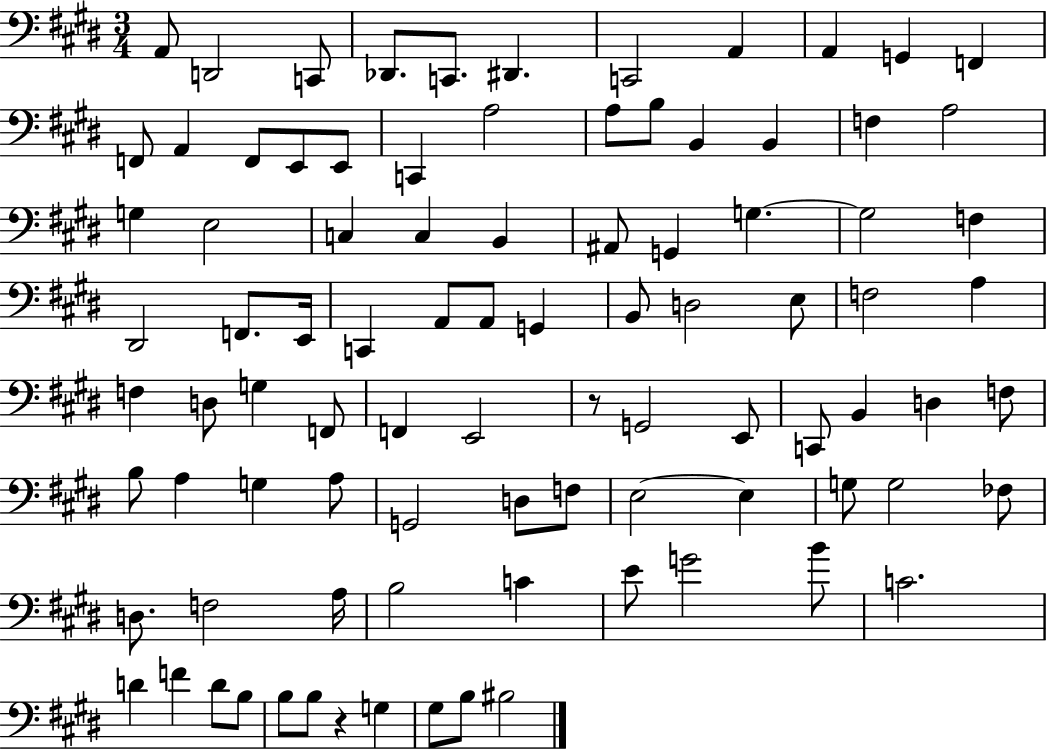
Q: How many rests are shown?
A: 2